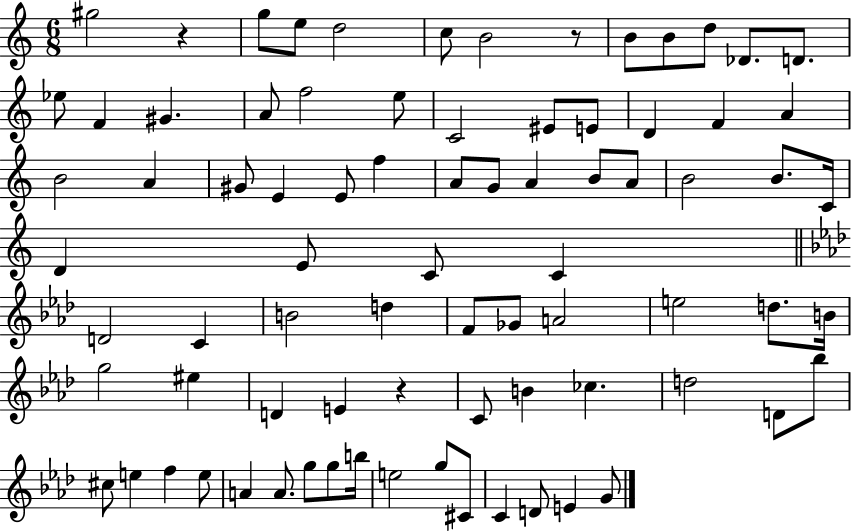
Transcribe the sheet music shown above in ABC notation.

X:1
T:
M:6/8
L:1/8
K:C
^g4 z2 | g e d4 | c B4 z | B B d _D3/2 =D3/2 |
_e F2 ^G3 | A f4 e | C4 ^E =E | D2 F2 A2 |
B4 A2 | ^G E2 E f2 | A G A2 B A | B4 B3/2 C/2 |
D2 E C C2 ||
K:Ab
=D4 C2 | =B4 =d2 | F _G =A4 | =e4 =d3/2 =B/2 |
g4 ^e2 | =D2 =E2 z2 | C =B2 _c3 | =d4 =D b |
^c =e2 f2 =e | =A2 =A3/2 g g =b/2 | =e4 g ^C | C2 =D =E2 G |]